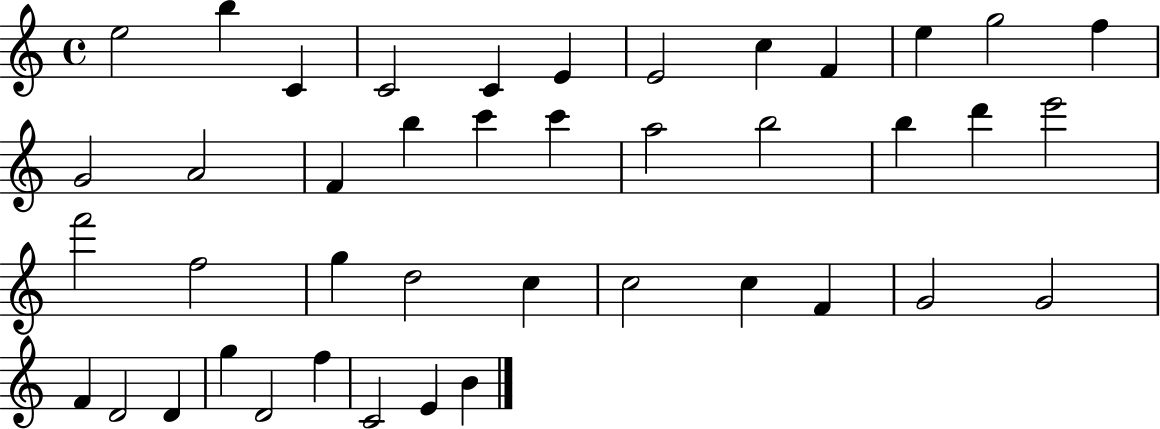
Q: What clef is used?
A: treble